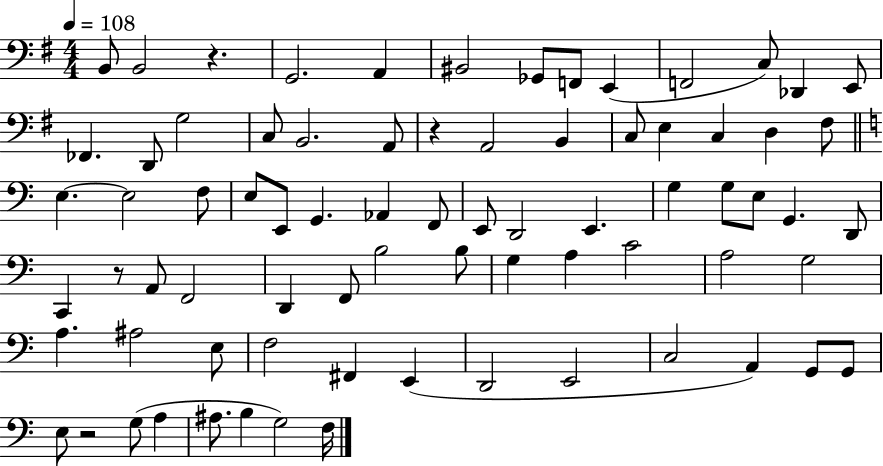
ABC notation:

X:1
T:
M:4/4
L:1/8
Q:1/4=108
K:G clef=bass
B,, B,,4 z3 | G,,6 A,,2 | ^B,,4 _G,, =F,, (E,,2 | =F,,4 C,) _D,,2 E,, |
_F,,3 D,, G,4 | C, B,,6 A,, | z2 A,,4 B,,2 | C, E,2 C,2 D,2 F, ||
K:C clef=bass
E,3- E,4 F, | E, E,, G,,3 _A,,2 F,, | E,, D,,4 E,,3 | G,2 G, E, G,,3 D,, |
C,,2 z A,, F,,4 | D,,2 F,, B,4 B, | G,2 A,2 C4 | A,4 G,4 |
A,3 ^A,4 E, | F,4 ^F,,2 (E,,2 | D,,4 E,,4 | C,4 A,,2) G,, G,, |
E, z4 (G, A,2 | ^A,3/2 B,2 G,4) F,/2 |]